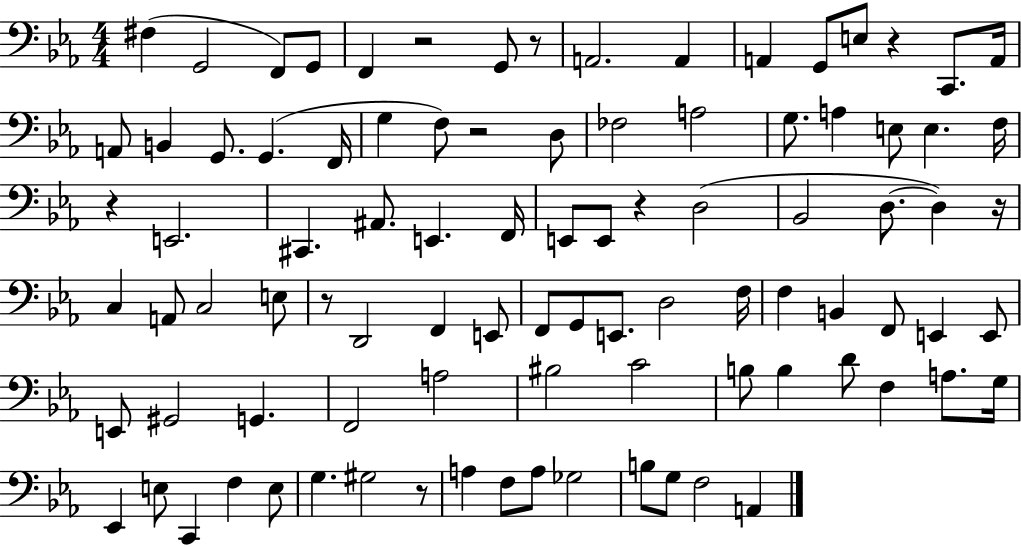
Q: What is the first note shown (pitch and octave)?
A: F#3